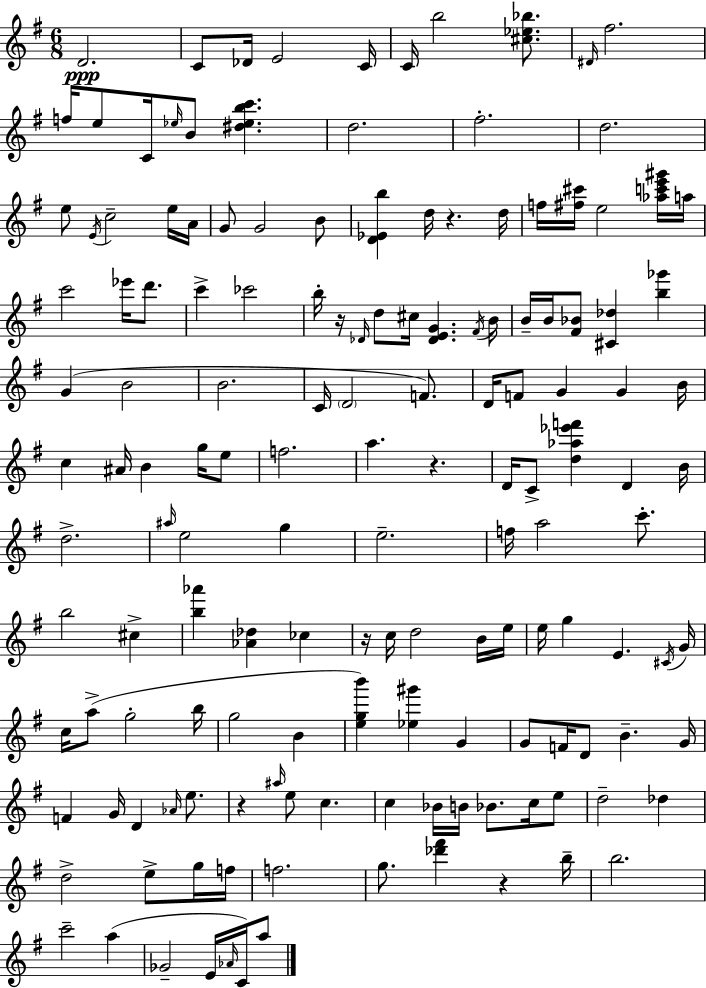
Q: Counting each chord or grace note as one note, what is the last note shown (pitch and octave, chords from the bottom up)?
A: A5